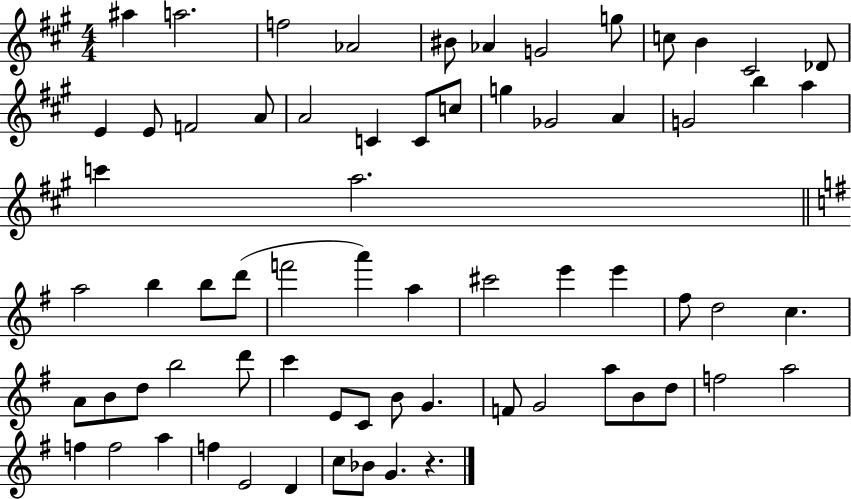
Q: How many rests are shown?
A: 1